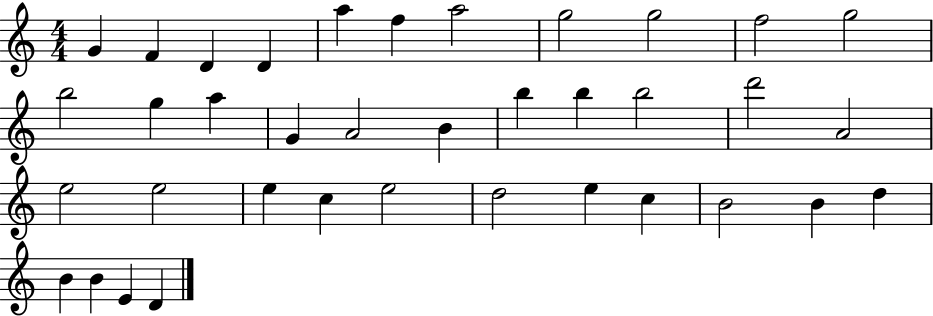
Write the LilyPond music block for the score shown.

{
  \clef treble
  \numericTimeSignature
  \time 4/4
  \key c \major
  g'4 f'4 d'4 d'4 | a''4 f''4 a''2 | g''2 g''2 | f''2 g''2 | \break b''2 g''4 a''4 | g'4 a'2 b'4 | b''4 b''4 b''2 | d'''2 a'2 | \break e''2 e''2 | e''4 c''4 e''2 | d''2 e''4 c''4 | b'2 b'4 d''4 | \break b'4 b'4 e'4 d'4 | \bar "|."
}